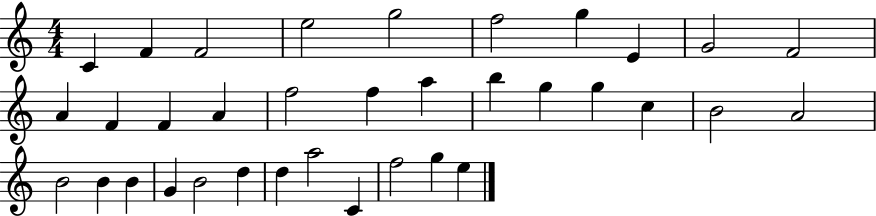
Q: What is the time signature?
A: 4/4